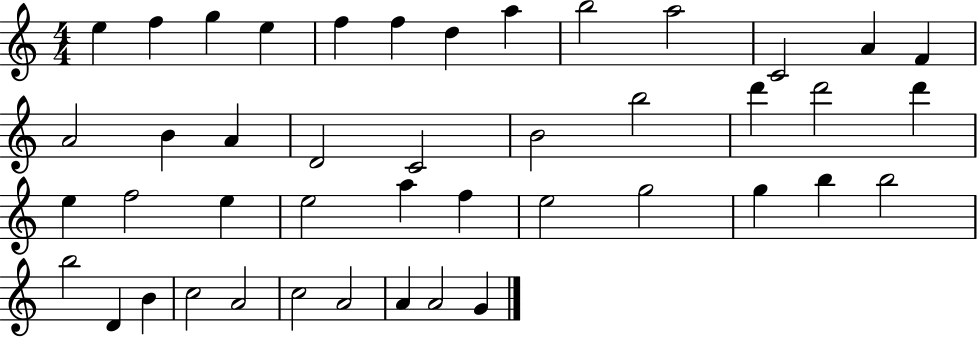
{
  \clef treble
  \numericTimeSignature
  \time 4/4
  \key c \major
  e''4 f''4 g''4 e''4 | f''4 f''4 d''4 a''4 | b''2 a''2 | c'2 a'4 f'4 | \break a'2 b'4 a'4 | d'2 c'2 | b'2 b''2 | d'''4 d'''2 d'''4 | \break e''4 f''2 e''4 | e''2 a''4 f''4 | e''2 g''2 | g''4 b''4 b''2 | \break b''2 d'4 b'4 | c''2 a'2 | c''2 a'2 | a'4 a'2 g'4 | \break \bar "|."
}